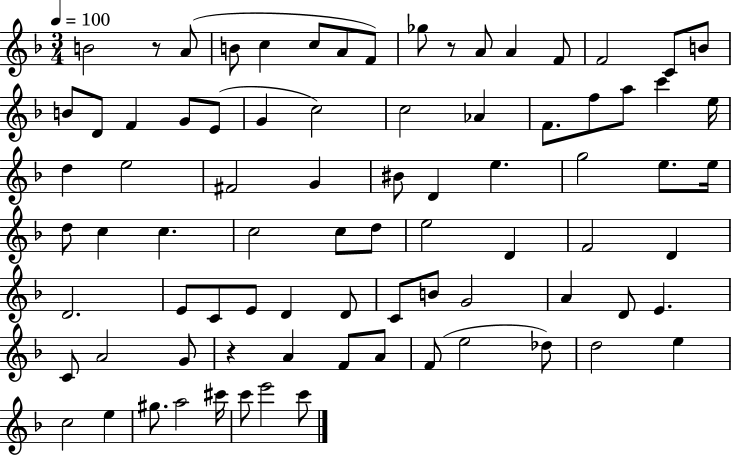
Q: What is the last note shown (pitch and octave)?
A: C6